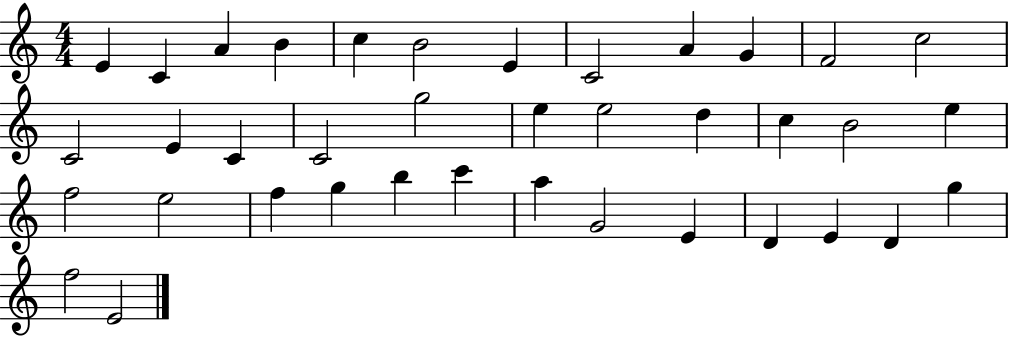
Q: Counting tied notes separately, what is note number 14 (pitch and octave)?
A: E4